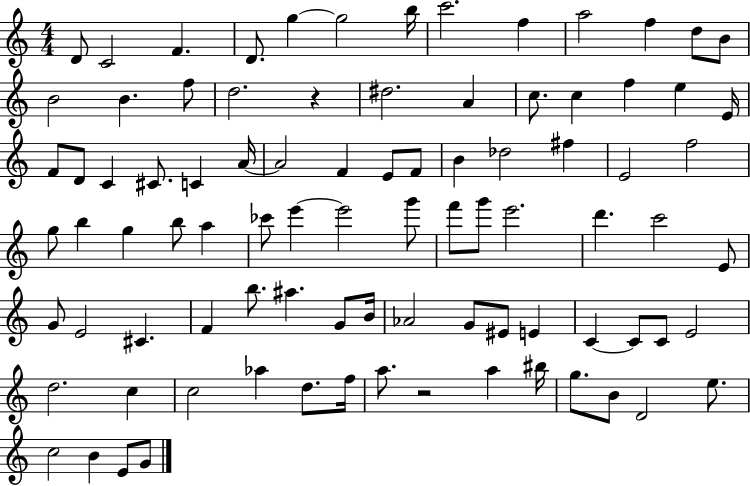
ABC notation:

X:1
T:
M:4/4
L:1/8
K:C
D C4 F3 | D3/2 g2- g4 b/2 | c'6 f2 | a4 f2 d B |
B4 B3 f | d6 z2 | ^d6 A2 | c3/2 c2 f2 e2 E/2 |
F D C2 ^C3/2 =C2 A/2- | A4 F2 E F | B2 _d4 ^f2 | E4 f4 |
g b2 g2 b a2 | _c' e'2- e'4 g' | f' g' e'6 | d'3 c'4 E |
G E4 ^C3 | F2 b3/2 ^a3 G B/2 | _A4 G ^E =E2 | C2- C C E4 |
d6 c2 | c4 _a2 d3/2 f/2 | a3/2 z4 a2 ^b/2 | g3/2 B D4 e3/2 |
c4 B2 E G |]